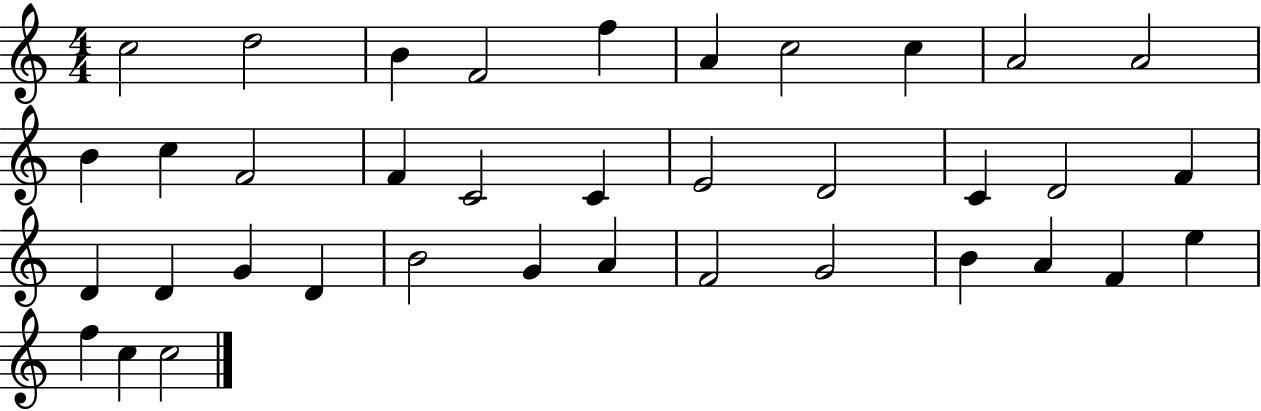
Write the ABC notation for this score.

X:1
T:
M:4/4
L:1/8
K:C
c4 d4 | B2 F4 f2 | A2 c4 c2 | A4 A4 |
B2 c2 F4 | F2 C4 C2 | E4 D4 | C2 D4 F2 |
D2 D2 G2 D2 | B4 G2 A2 | F4 G4 | B2 A2 F2 e2 |
f2 c2 c4 |]